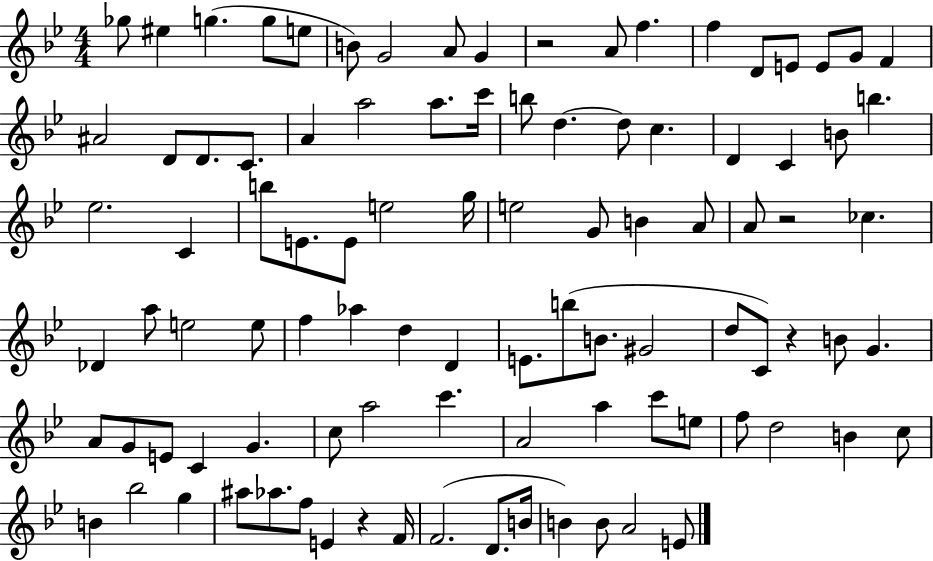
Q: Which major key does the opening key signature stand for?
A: Bb major